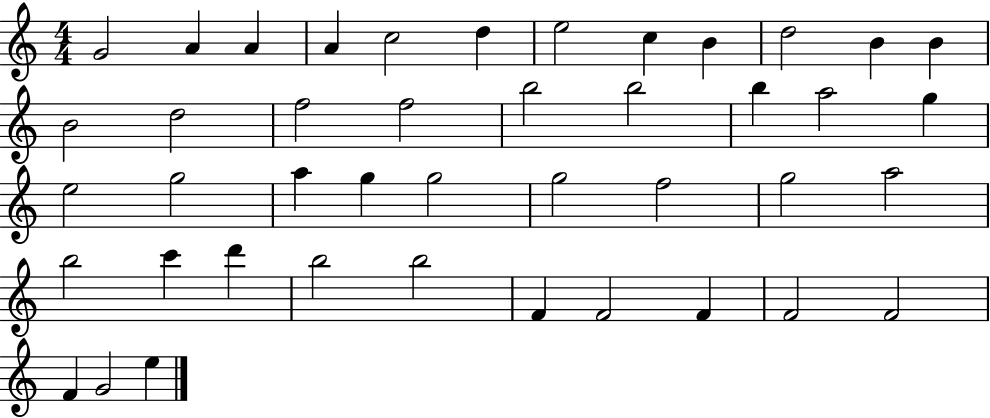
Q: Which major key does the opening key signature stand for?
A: C major